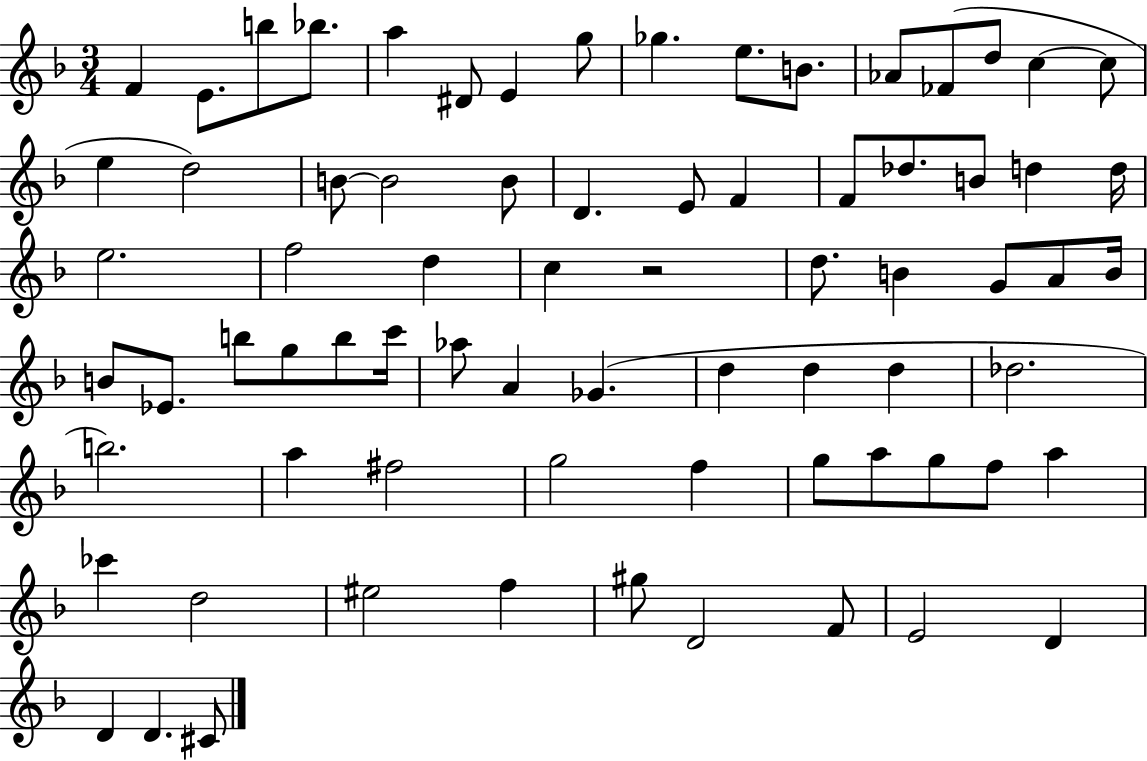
F4/q E4/e. B5/e Bb5/e. A5/q D#4/e E4/q G5/e Gb5/q. E5/e. B4/e. Ab4/e Fb4/e D5/e C5/q C5/e E5/q D5/h B4/e B4/h B4/e D4/q. E4/e F4/q F4/e Db5/e. B4/e D5/q D5/s E5/h. F5/h D5/q C5/q R/h D5/e. B4/q G4/e A4/e B4/s B4/e Eb4/e. B5/e G5/e B5/e C6/s Ab5/e A4/q Gb4/q. D5/q D5/q D5/q Db5/h. B5/h. A5/q F#5/h G5/h F5/q G5/e A5/e G5/e F5/e A5/q Cb6/q D5/h E#5/h F5/q G#5/e D4/h F4/e E4/h D4/q D4/q D4/q. C#4/e